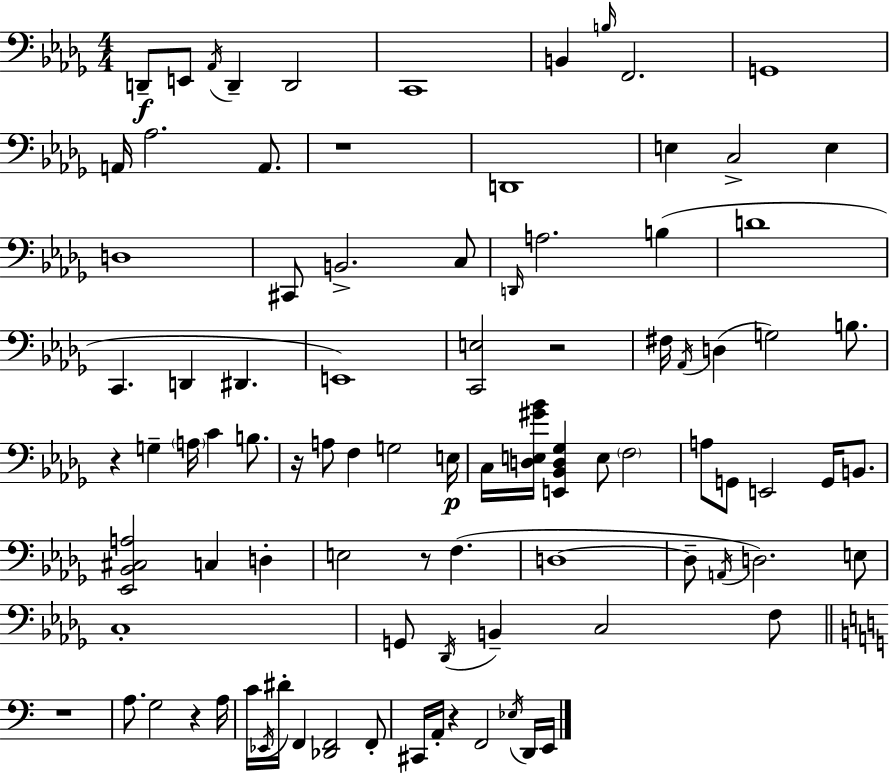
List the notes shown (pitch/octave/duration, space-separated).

D2/e E2/e {Ab2/s} D2/q D2/h C2/w B2/q {B3/s} F2/h. G2/w A2/s Ab3/h. A2/e. R/w D2/w E3/q C3/h E3/q D3/w C#2/e B2/h. C3/e {D2/s} A3/h. B3/q D4/w C2/q. D2/q D#2/q. E2/w [C2,E3]/h R/h F#3/s {Ab2/s} D3/q G3/h B3/e. R/q G3/q A3/s C4/q B3/e. R/s A3/e F3/q G3/h E3/s C3/s [D3,E3,G#4,Bb4]/s [E2,Bb2,D3,Gb3]/q E3/e F3/h A3/e G2/e E2/h G2/s B2/e. [Eb2,Bb2,C#3,A3]/h C3/q D3/q E3/h R/e F3/q. D3/w D3/e {A2/s} D3/h. E3/e C3/w G2/e {Db2/s} B2/q C3/h F3/e R/w A3/e. G3/h R/q A3/s C4/s {Eb2/s} D#4/s F2/q [Db2,F2]/h F2/e C#2/s A2/s R/q F2/h {Eb3/s} D2/s E2/s